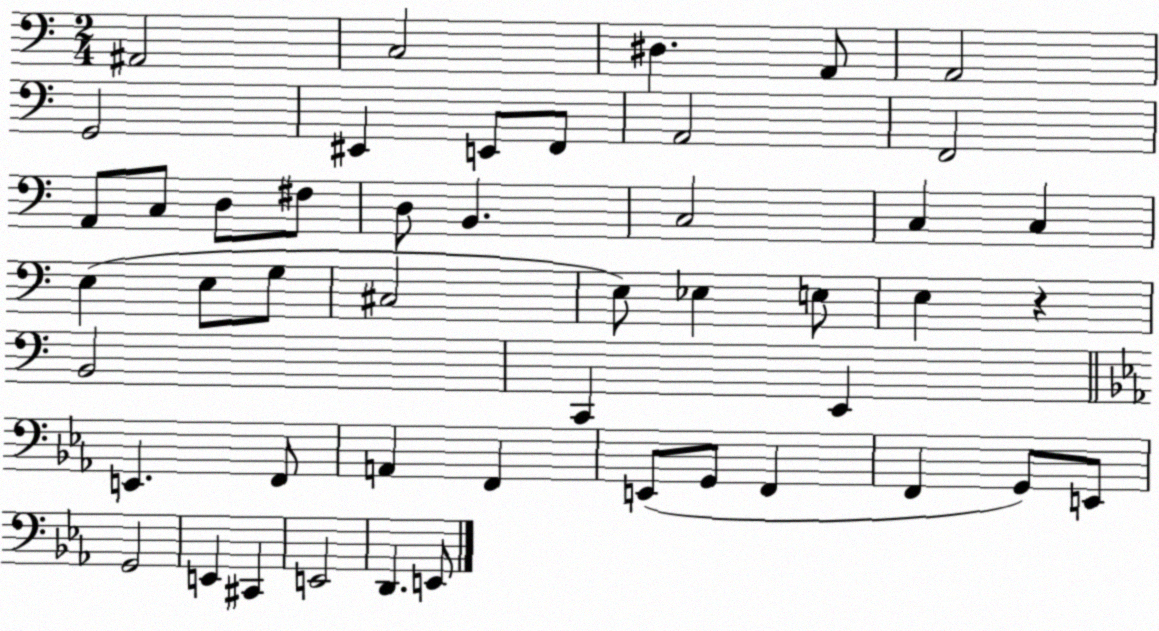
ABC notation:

X:1
T:
M:2/4
L:1/8
K:C clef=bass
^A,,4 | C,4 | ^D,3 A,, | A,,4 |
G,,4 | ^E,,2 =E,, F,, | A,,4 | F,,4 |
A,, C, D, ^F, | D, B,,3 | C,4 | C,2 C,2 |
(E,2 E, G, | ^C,4 | E,) _E,2 =E, | E,2 z2 |
B,,4 | C,,2 E,,2 ||
K:Cm clef=bass
=E,,3 F,, | =A,,2 F,,2 | (=E,, G,, F,,2 | F,,2 G,,) =E,, |
G,,4 | =E,,2 ^C,,2 | =E,,4 | D,,3 =E,, |]